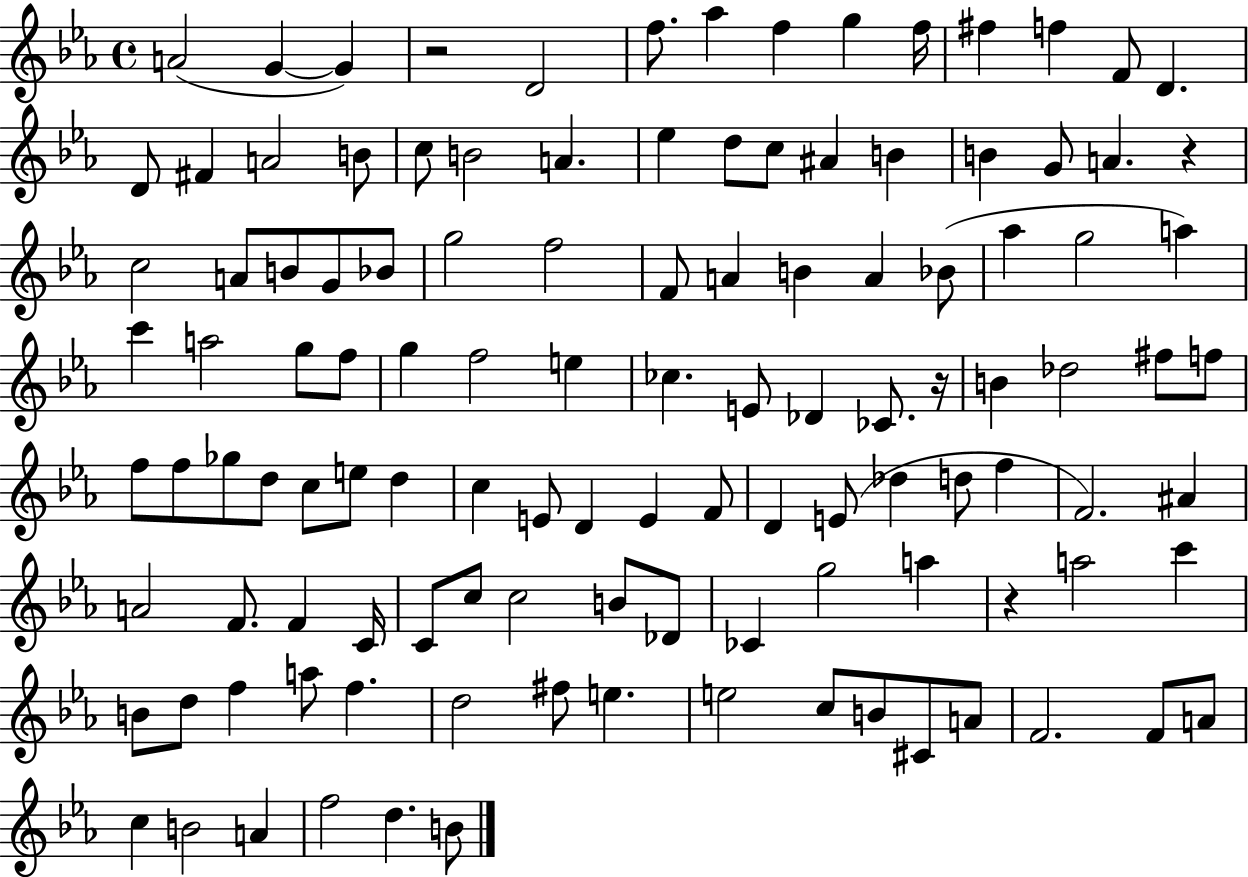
A4/h G4/q G4/q R/h D4/h F5/e. Ab5/q F5/q G5/q F5/s F#5/q F5/q F4/e D4/q. D4/e F#4/q A4/h B4/e C5/e B4/h A4/q. Eb5/q D5/e C5/e A#4/q B4/q B4/q G4/e A4/q. R/q C5/h A4/e B4/e G4/e Bb4/e G5/h F5/h F4/e A4/q B4/q A4/q Bb4/e Ab5/q G5/h A5/q C6/q A5/h G5/e F5/e G5/q F5/h E5/q Cb5/q. E4/e Db4/q Cb4/e. R/s B4/q Db5/h F#5/e F5/e F5/e F5/e Gb5/e D5/e C5/e E5/e D5/q C5/q E4/e D4/q E4/q F4/e D4/q E4/e Db5/q D5/e F5/q F4/h. A#4/q A4/h F4/e. F4/q C4/s C4/e C5/e C5/h B4/e Db4/e Cb4/q G5/h A5/q R/q A5/h C6/q B4/e D5/e F5/q A5/e F5/q. D5/h F#5/e E5/q. E5/h C5/e B4/e C#4/e A4/e F4/h. F4/e A4/e C5/q B4/h A4/q F5/h D5/q. B4/e